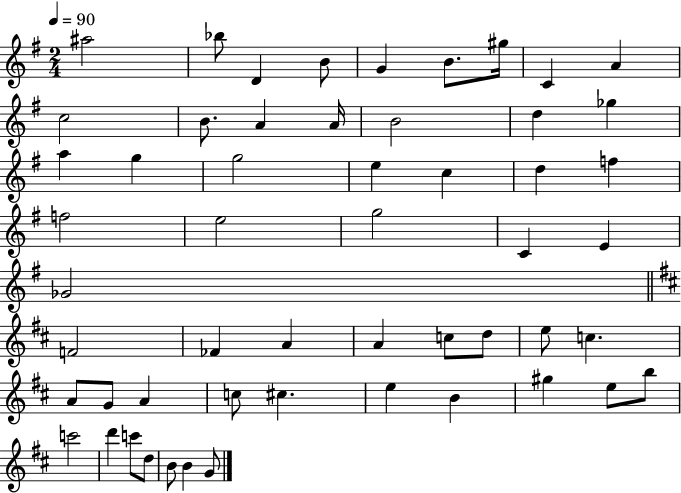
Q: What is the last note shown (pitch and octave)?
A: G4